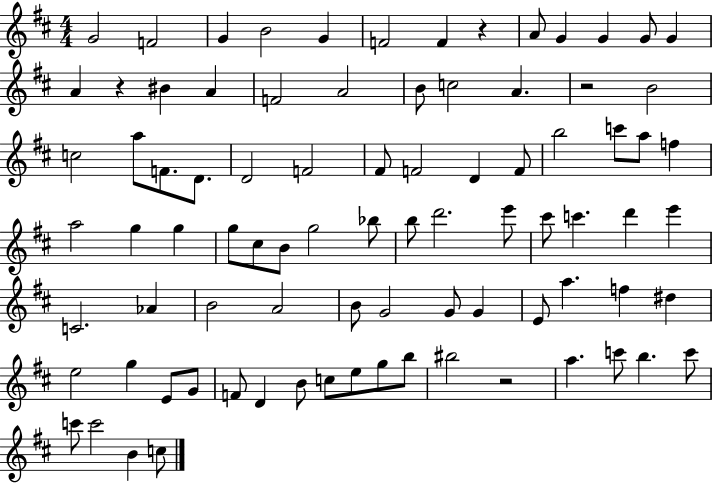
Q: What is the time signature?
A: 4/4